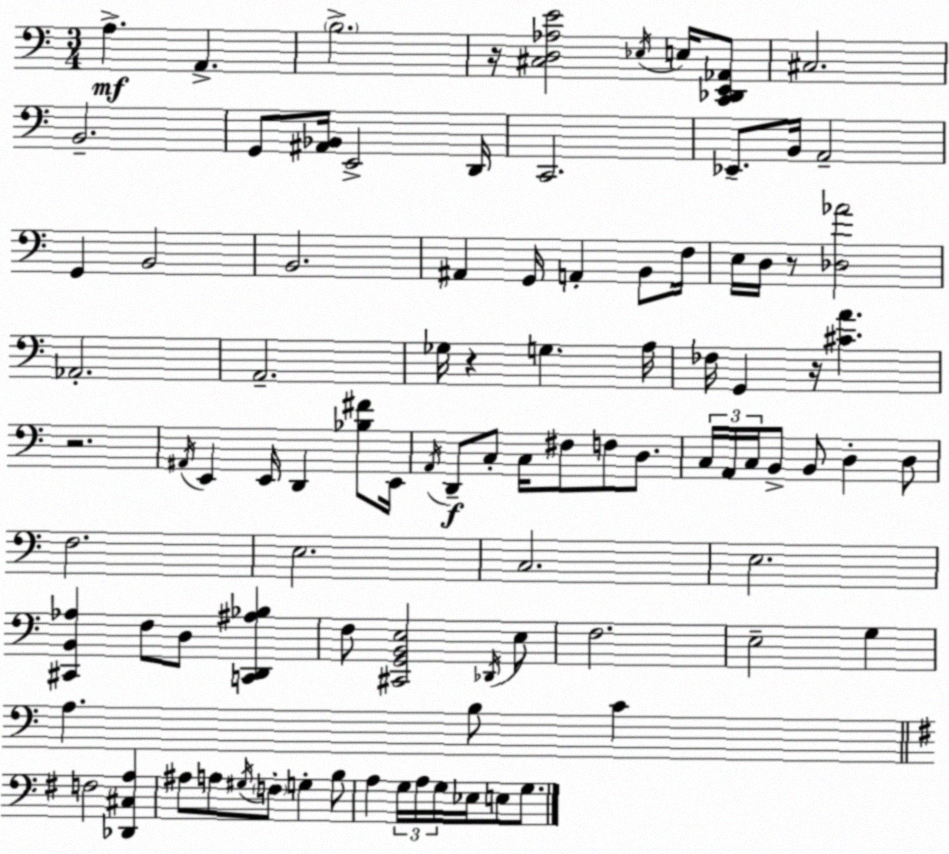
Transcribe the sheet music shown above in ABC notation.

X:1
T:
M:3/4
L:1/8
K:C clef=bass
!mf!!accent!A,3 !accent!A,,3 | !accent!B,6 | z/2 [^C,D,_A,E]4 {/_E,/2} =E,/2 [=C,,_D,,=E,,_A,,] | ^C,6 |
!tenuto!B,,6 | G,, [^A,,_B,,]/2 !accent!E,,4 D,,/2 | C,,6 | !tenuto!_E,,3/2 B,,/2 !tenuto!A,,4 |
G,,2 B,,4 | B,,6 | ^A,,2 G,,/2 .=A,,2 B,, F,/2 | E,/2 D,/2 z [_D,_A]4 |
._A,,6 | !tenuto!A,,6 | _G,/2 z2 =G,3 A,/2 | _F,/2 G,,2 z/2 [^CA]3 |
z6 | {/^A,,/2} E,,2 E,,/2 D,,2 [_B,^F] E,,/2 | {/A,,/2} !f!!tenuto!D,, .C, C,/2 ^F, =F, D,3/2 | (3C,/2 A,,/2 C,/2 !accent!B,, B,, .D,2 D, |
F,6 | E,6 | C,6 | E,6 |
[^C,,B,,_A,]2 F, D, [=C,,D,,^A,_B,]2 | F, [^C,,G,,B,,E,]4 {/_D,,/2} E, | F,6 | !tenuto!E,4 G,2 |
A,3 B, C2 ||
K:G clef=bass
=F,4 [_D,,^C,A,]2 | ^A, =A, {/^G,/2} .=F, .=G,2 B, | A,2 (3G,/2 A,/2 G,/2 _E,/2 =E, G,3/2 |]